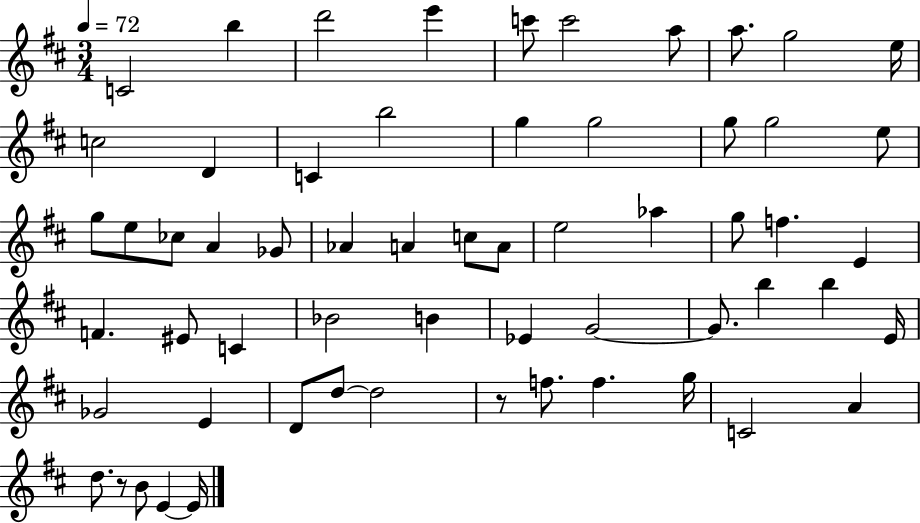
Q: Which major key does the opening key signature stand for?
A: D major